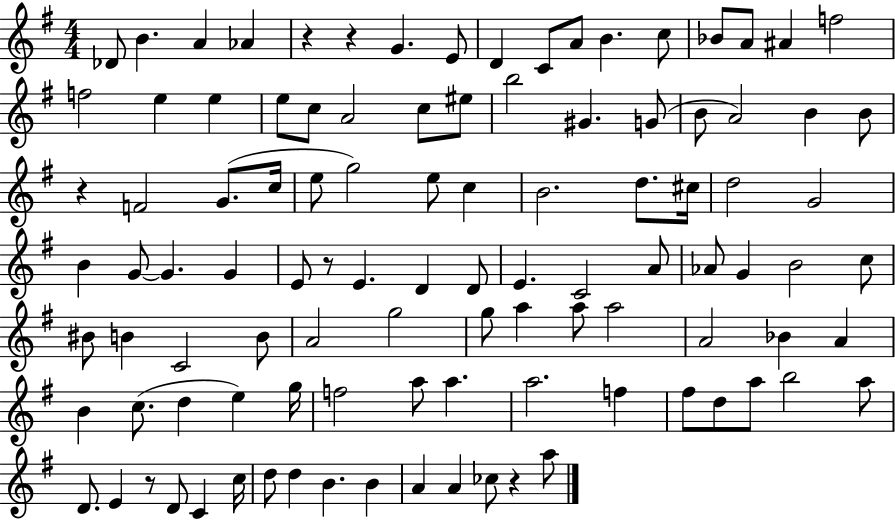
Db4/e B4/q. A4/q Ab4/q R/q R/q G4/q. E4/e D4/q C4/e A4/e B4/q. C5/e Bb4/e A4/e A#4/q F5/h F5/h E5/q E5/q E5/e C5/e A4/h C5/e E#5/e B5/h G#4/q. G4/e B4/e A4/h B4/q B4/e R/q F4/h G4/e. C5/s E5/e G5/h E5/e C5/q B4/h. D5/e. C#5/s D5/h G4/h B4/q G4/e G4/q. G4/q E4/e R/e E4/q. D4/q D4/e E4/q. C4/h A4/e Ab4/e G4/q B4/h C5/e B#4/e B4/q C4/h B4/e A4/h G5/h G5/e A5/q A5/e A5/h A4/h Bb4/q A4/q B4/q C5/e. D5/q E5/q G5/s F5/h A5/e A5/q. A5/h. F5/q F#5/e D5/e A5/e B5/h A5/e D4/e. E4/q R/e D4/e C4/q C5/s D5/e D5/q B4/q. B4/q A4/q A4/q Cb5/e R/q A5/e